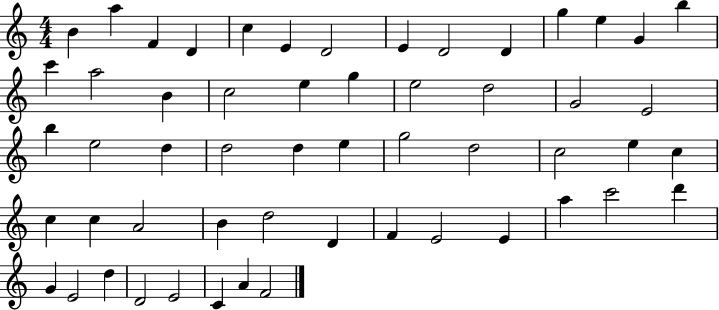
B4/q A5/q F4/q D4/q C5/q E4/q D4/h E4/q D4/h D4/q G5/q E5/q G4/q B5/q C6/q A5/h B4/q C5/h E5/q G5/q E5/h D5/h G4/h E4/h B5/q E5/h D5/q D5/h D5/q E5/q G5/h D5/h C5/h E5/q C5/q C5/q C5/q A4/h B4/q D5/h D4/q F4/q E4/h E4/q A5/q C6/h D6/q G4/q E4/h D5/q D4/h E4/h C4/q A4/q F4/h